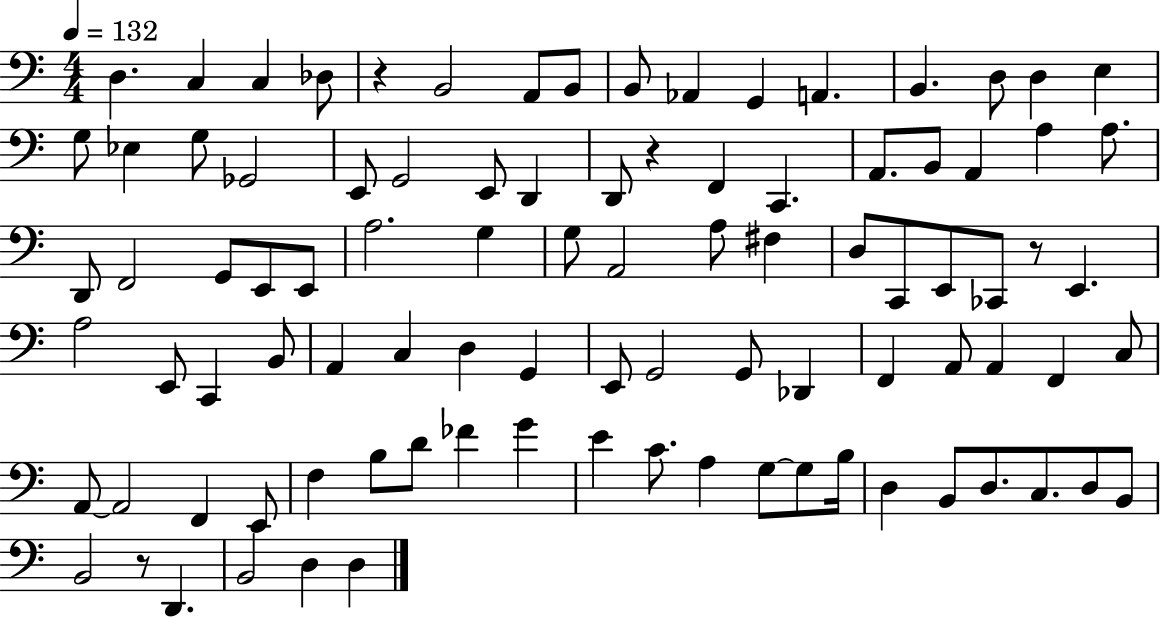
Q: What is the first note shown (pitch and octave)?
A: D3